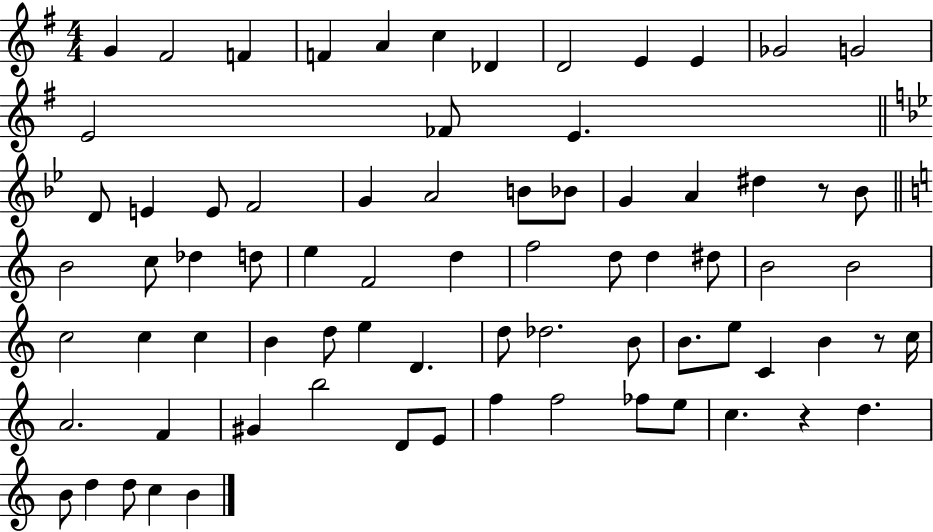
X:1
T:
M:4/4
L:1/8
K:G
G2 F4 =F2 | =F2 A2 c2 _D2 | D4 E2 E2 | _G4 =G4 |
E4 _F E3 ||
K:Bb
D =E2 =E F4 | G2 A4 =B _B | G2 A2 ^d2 z B ||
K:C
B4 c _d2 =d | e2 F4 d2 | f4 d d2 ^d | B4 B4 |
c4 c2 c2 | B2 d e2 D3 | d _d6 B | B3/2 e C2 B2 z c/2 |
A6 F2 | ^G2 b4 D E | f2 f4 _f e | c3 z2 d3 |
B d2 d c2 B2 |]